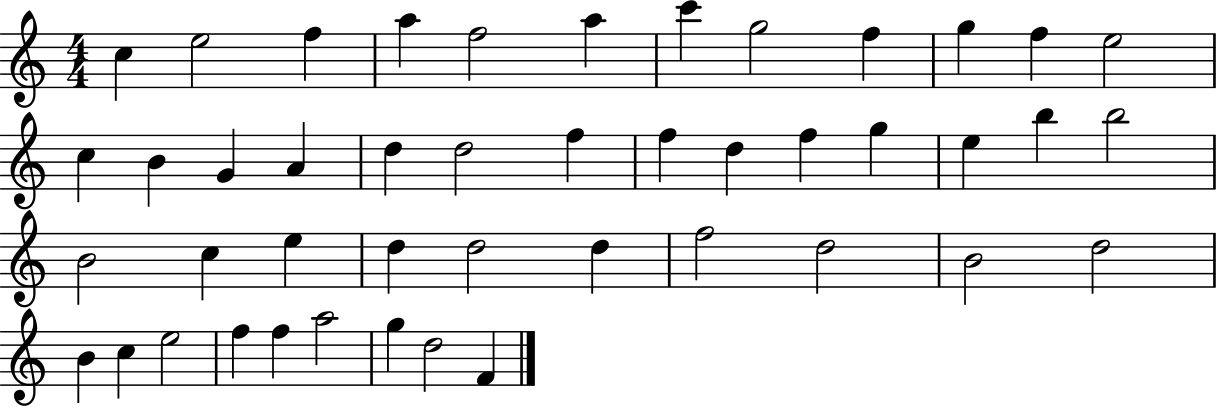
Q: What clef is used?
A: treble